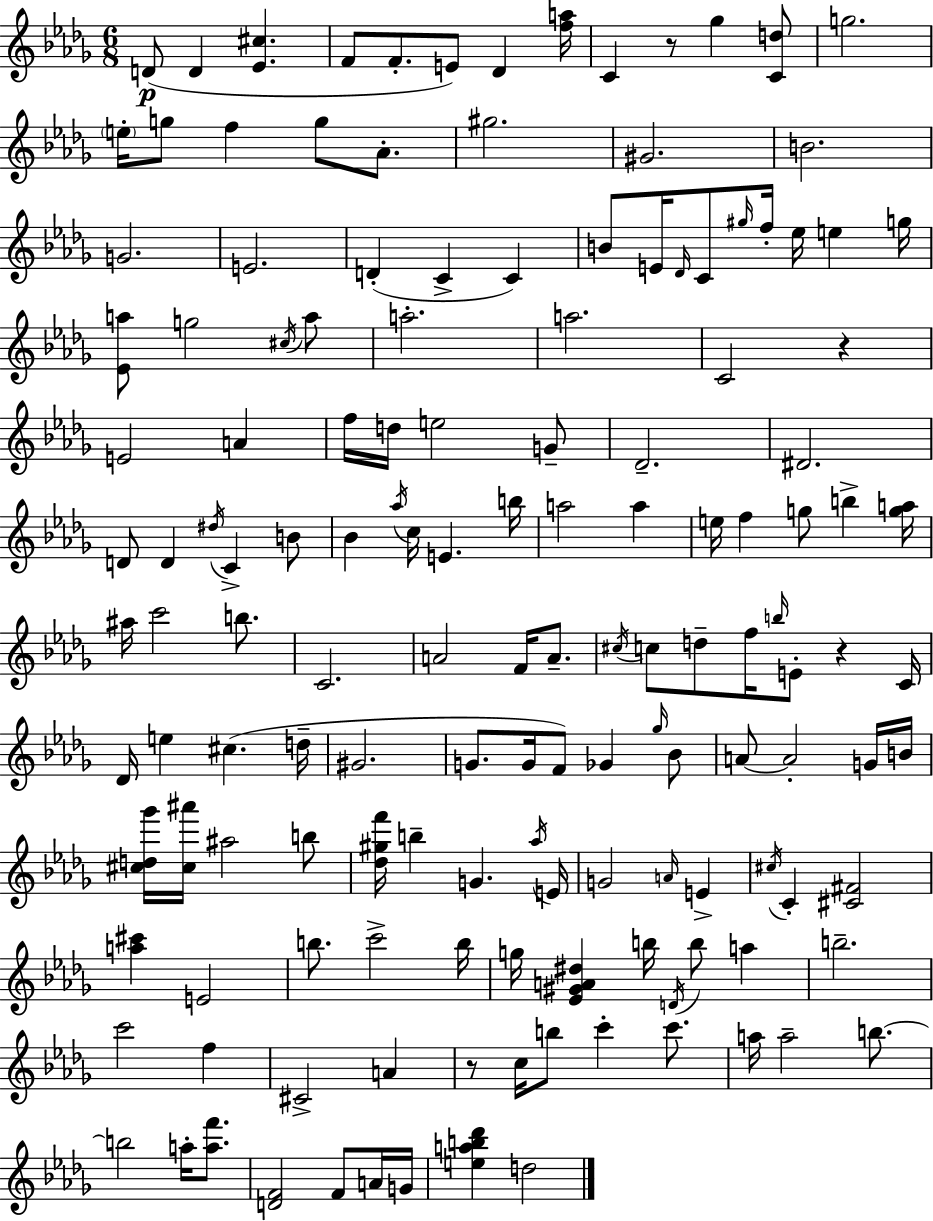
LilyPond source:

{
  \clef treble
  \numericTimeSignature
  \time 6/8
  \key bes \minor
  d'8(\p d'4 <ees' cis''>4. | f'8 f'8.-. e'8) des'4 <f'' a''>16 | c'4 r8 ges''4 <c' d''>8 | g''2. | \break \parenthesize e''16-. g''8 f''4 g''8 aes'8.-. | gis''2. | gis'2. | b'2. | \break g'2. | e'2. | d'4-.( c'4-> c'4) | b'8 e'16 \grace { des'16 } c'8 \grace { gis''16 } f''16-. ees''16 e''4 g''16 | \break <ees' a''>8 g''2 \acciaccatura { cis''16 } a''8 | a''2.-. | a''2. | c'2 r4 | \break e'2 a'4 | f''16 d''16 e''2 g'8-- | des'2.-- | dis'2. | \break d'8 d'4 \acciaccatura { dis''16 } c'4-> b'8 | bes'4 \acciaccatura { aes''16 } c''16 e'4. b''16 | a''2 a''4 | e''16 f''4 g''8 b''4-> <g'' a''>16 | \break ais''16 c'''2 b''8. | c'2. | a'2 f'16 a'8.-- | \acciaccatura { cis''16 } c''8 d''8-- f''16 \grace { b''16 } e'8-. r4 c'16 | \break des'16 e''4 cis''4.( d''16-- | gis'2. | g'8. g'16 f'8) ges'4 \grace { ges''16 } bes'8 | a'8~ a'2-. g'16 b'16 | \break <cis'' d'' ges'''>16 <cis'' ais'''>16 ais''2 b''8 | <des'' gis'' f'''>16 b''4-- g'4. \acciaccatura { aes''16 } e'16 | g'2 \grace { a'16 } e'4-> | \acciaccatura { cis''16 } c'4-. <cis' fis'>2 | \break <a'' cis'''>4 e'2 | b''8. c'''2-> b''16 | g''16 <ees' gis' a' dis''>4 b''16 \acciaccatura { d'16 } b''8 a''4 | b''2.-- | \break c'''2 f''4 | cis'2-> a'4 | r8 c''16 b''8 c'''4-. c'''8. | a''16 a''2-- b''8.~ | \break b''2 a''16-. <a'' f'''>8. | <d' f'>2 f'8 a'16 g'16 | <e'' a'' b'' des'''>4 d''2 | \bar "|."
}